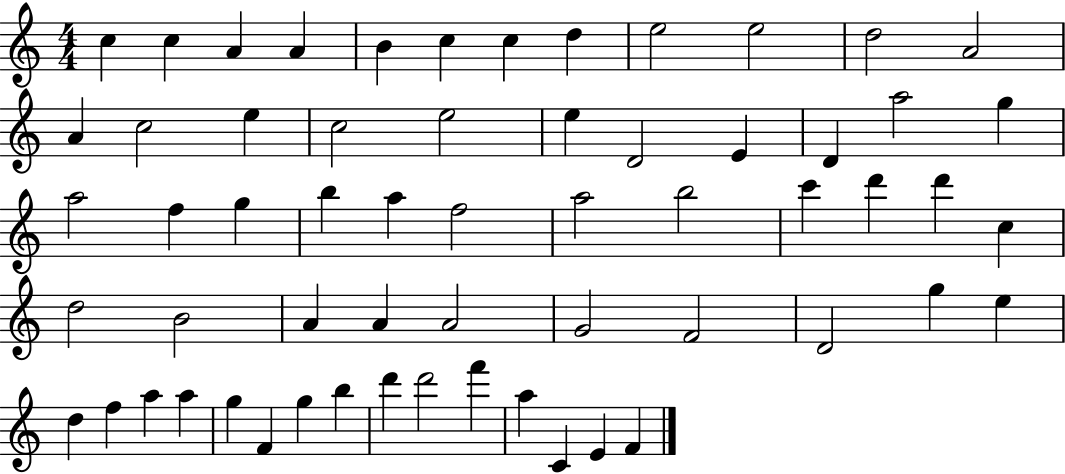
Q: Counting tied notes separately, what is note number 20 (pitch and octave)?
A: E4